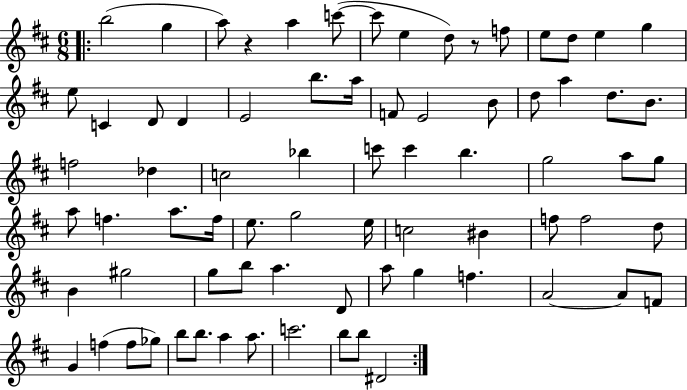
{
  \clef treble
  \numericTimeSignature
  \time 6/8
  \key d \major
  \repeat volta 2 { \bar ".|:" b''2( g''4 | a''8) r4 a''4 c'''8~( | c'''8 e''4 d''8) r8 f''8 | e''8 d''8 e''4 g''4 | \break e''8 c'4 d'8 d'4 | e'2 b''8. a''16 | f'8 e'2 b'8 | d''8 a''4 d''8. b'8. | \break f''2 des''4 | c''2 bes''4 | c'''8 c'''4 b''4. | g''2 a''8 g''8 | \break a''8 f''4. a''8. f''16 | e''8. g''2 e''16 | c''2 bis'4 | f''8 f''2 d''8 | \break b'4 gis''2 | g''8 b''8 a''4. d'8 | a''8 g''4 f''4. | a'2~ a'8 f'8 | \break g'4 f''4( f''8 ges''8) | b''8 b''8. a''4 a''8. | c'''2. | b''8 b''8 dis'2 | \break }
}